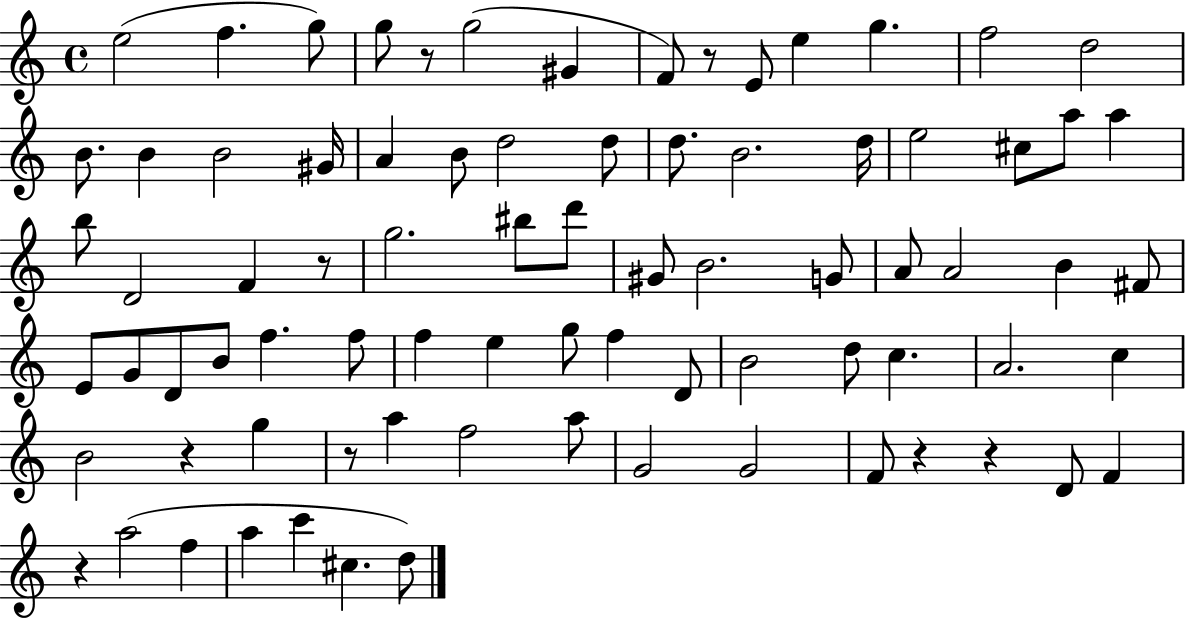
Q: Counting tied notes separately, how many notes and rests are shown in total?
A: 80